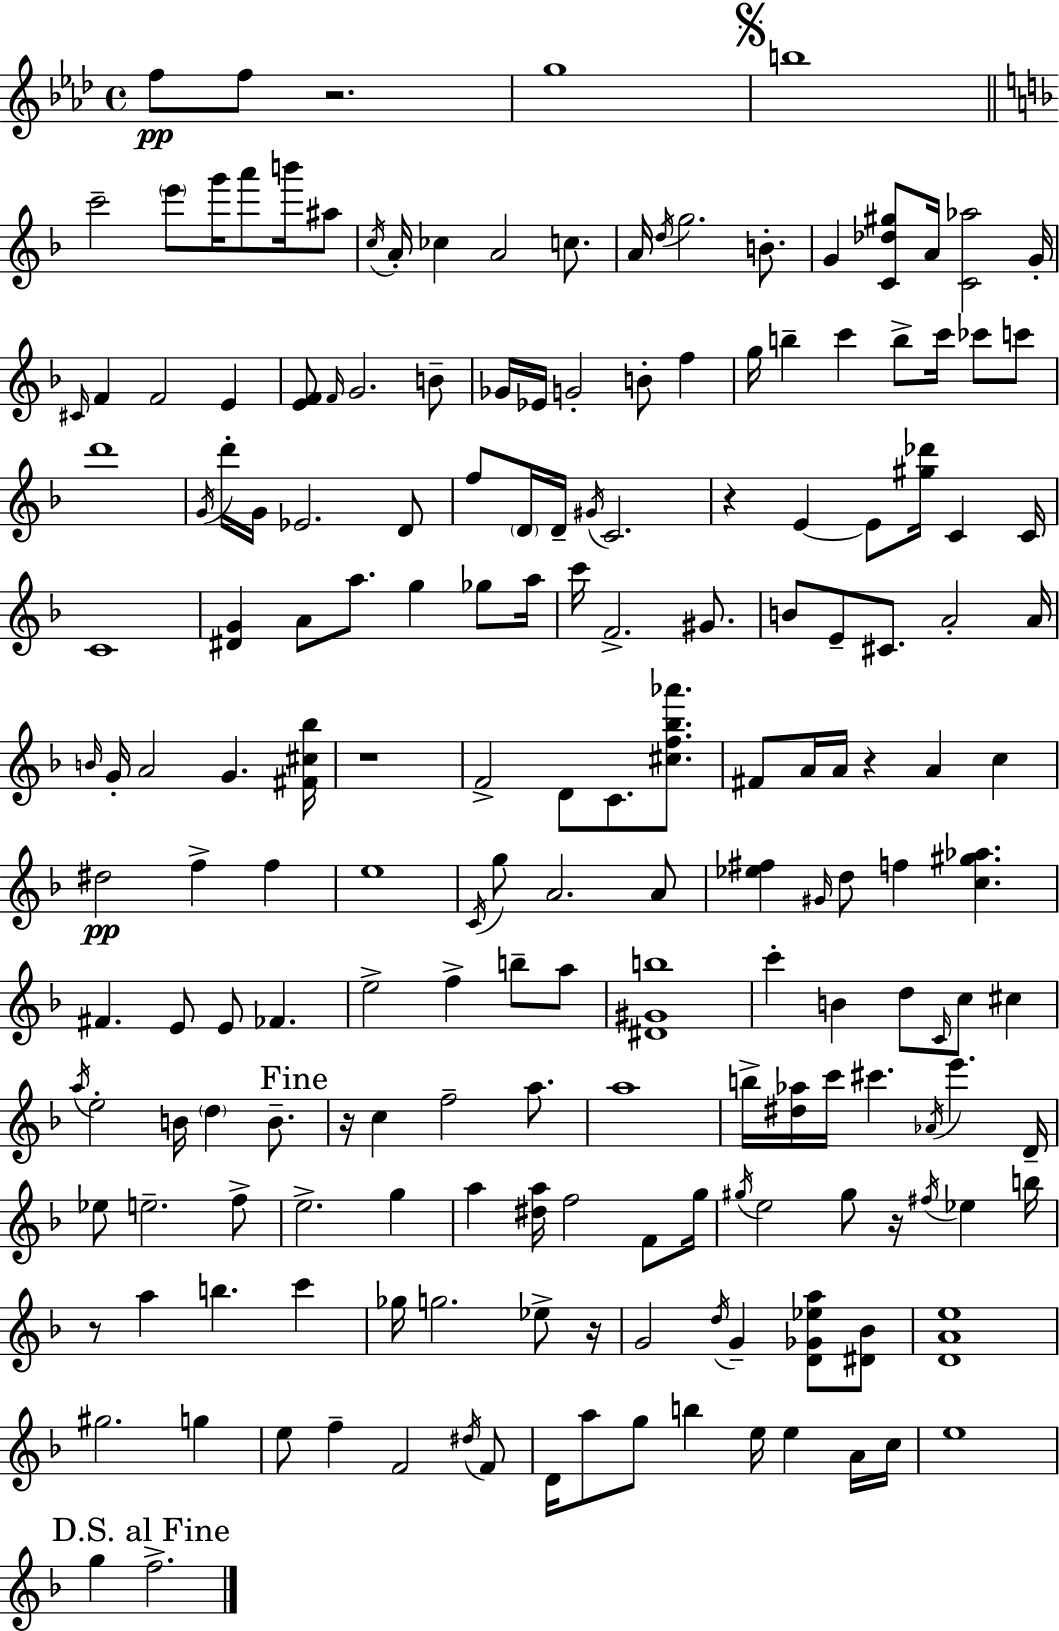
F5/e F5/e R/h. G5/w B5/w C6/h E6/e G6/s A6/e B6/s A#5/e {C5/s} A4/s Cb5/q A4/h C5/e. A4/s {D5/s} G5/h. B4/e. G4/q [C4,Db5,G#5]/e A4/s [C4,Ab5]/h G4/s {C#4/s} F4/q F4/h E4/q [E4,F4]/e {F4/s} G4/h. B4/e Gb4/s Eb4/s G4/h B4/e F5/q G5/s B5/q C6/q B5/e C6/s Cb6/e C6/e D6/w {G4/s} D6/s G4/s Eb4/h. D4/e F5/e D4/s D4/s {G#4/s} C4/h. R/q E4/q E4/e [G#5,Db6]/s C4/q C4/s C4/w [D#4,G4]/q A4/e A5/e. G5/q Gb5/e A5/s C6/s F4/h. G#4/e. B4/e E4/e C#4/e. A4/h A4/s {B4/s} G4/s A4/h G4/q. [F#4,C#5,Bb5]/s R/w F4/h D4/e C4/e. [C#5,F5,Bb5,Ab6]/e. F#4/e A4/s A4/s R/q A4/q C5/q D#5/h F5/q F5/q E5/w {C4/s} G5/e A4/h. A4/e [Eb5,F#5]/q {G#4/s} D5/e F5/q [C5,G#5,Ab5]/q. F#4/q. E4/e E4/e Fb4/q. E5/h F5/q B5/e A5/e [D#4,G#4,B5]/w C6/q B4/q D5/e {C4/s} C5/e C#5/q {A5/s} E5/h B4/s D5/q B4/e. R/s C5/q F5/h A5/e. A5/w B5/s [D#5,Ab5]/s C6/s C#6/q. {Ab4/s} E6/q. D4/s Eb5/e E5/h. F5/e E5/h. G5/q A5/q [D#5,A5]/s F5/h F4/e G5/s {G#5/s} E5/h G#5/e R/s {F#5/s} Eb5/q B5/s R/e A5/q B5/q. C6/q Gb5/s G5/h. Eb5/e R/s G4/h {D5/s} G4/q [D4,Gb4,Eb5,A5]/e [D#4,Bb4]/e [D4,A4,E5]/w G#5/h. G5/q E5/e F5/q F4/h {D#5/s} F4/e D4/s A5/e G5/e B5/q E5/s E5/q A4/s C5/s E5/w G5/q F5/h.